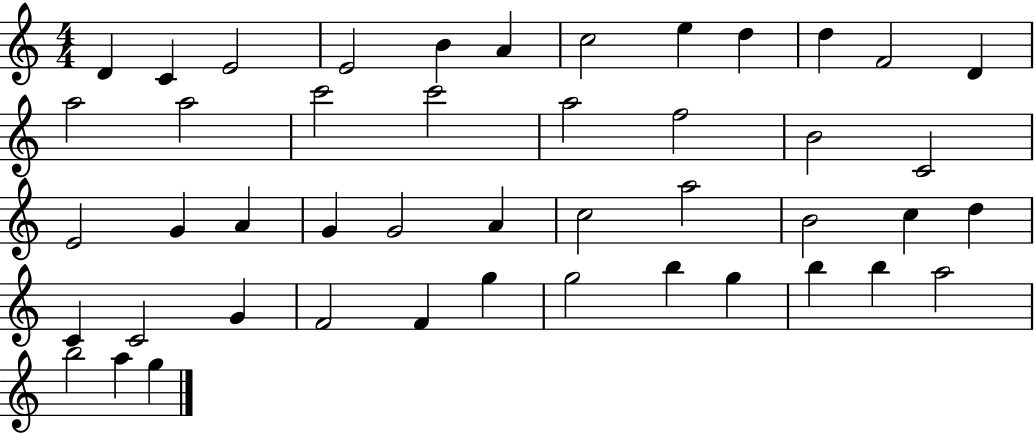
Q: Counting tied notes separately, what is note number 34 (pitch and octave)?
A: G4